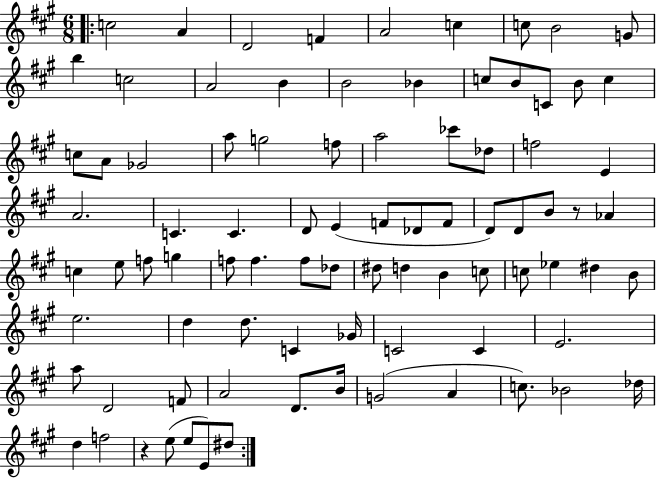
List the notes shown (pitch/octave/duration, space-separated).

C5/h A4/q D4/h F4/q A4/h C5/q C5/e B4/h G4/e B5/q C5/h A4/h B4/q B4/h Bb4/q C5/e B4/e C4/e B4/e C5/q C5/e A4/e Gb4/h A5/e G5/h F5/e A5/h Cb6/e Db5/e F5/h E4/q A4/h. C4/q. C4/q. D4/e E4/q F4/e Db4/e F4/e D4/e D4/e B4/e R/e Ab4/q C5/q E5/e F5/e G5/q F5/e F5/q. F5/e Db5/e D#5/e D5/q B4/q C5/e C5/e Eb5/q D#5/q B4/e E5/h. D5/q D5/e. C4/q Gb4/s C4/h C4/q E4/h. A5/e D4/h F4/e A4/h D4/e. B4/s G4/h A4/q C5/e. Bb4/h Db5/s D5/q F5/h R/q E5/e E5/e E4/e D#5/e